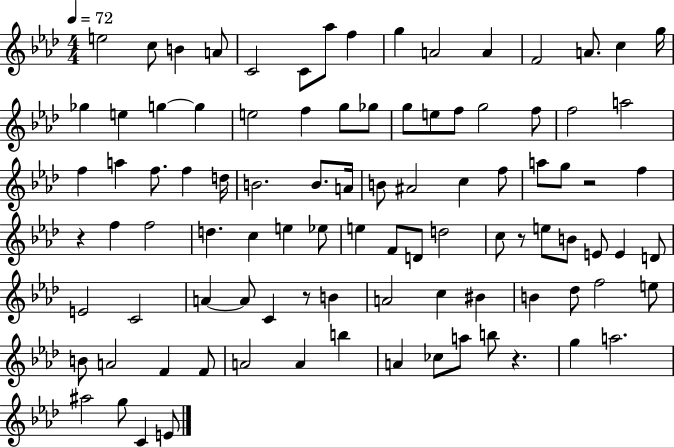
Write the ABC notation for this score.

X:1
T:
M:4/4
L:1/8
Q:1/4=72
K:Ab
=e4 c =B2 =A | C4 C a f2 | g2 =A4 =A2 | F4 =A3/2 c2 g/2 |
_g2 =e2 =g2- =g2 | =e4 f2 g _g | g =e f g4 f | f4 =a4 |
f2 =a2 f3/2 f2 =d/2 | =B6 =B3/2 =A/2 | =B ^A4 c2 f | =a g z4 f2 |
z2 f2 f4 | =d3 c2 =e2 _e | =e2 F =D =d4 | c z =e =B =E =E2 =D |
=E4 C4 | =A2- =A C2 z =B2 | =A4 c2 ^B2 | =B2 d f4 =e |
=B =A4 F2 F | =A4 =A2 =b2 | =A2 _c =a =b z3 | g2 =a6 |
^a4 g C2 =E |]